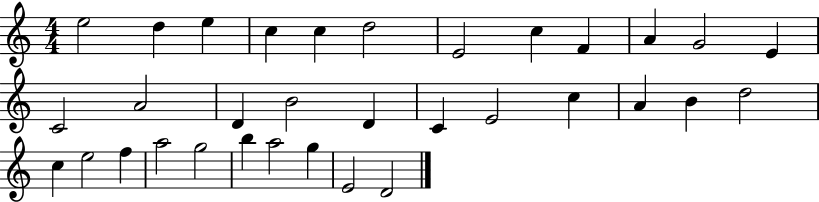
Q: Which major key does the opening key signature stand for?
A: C major